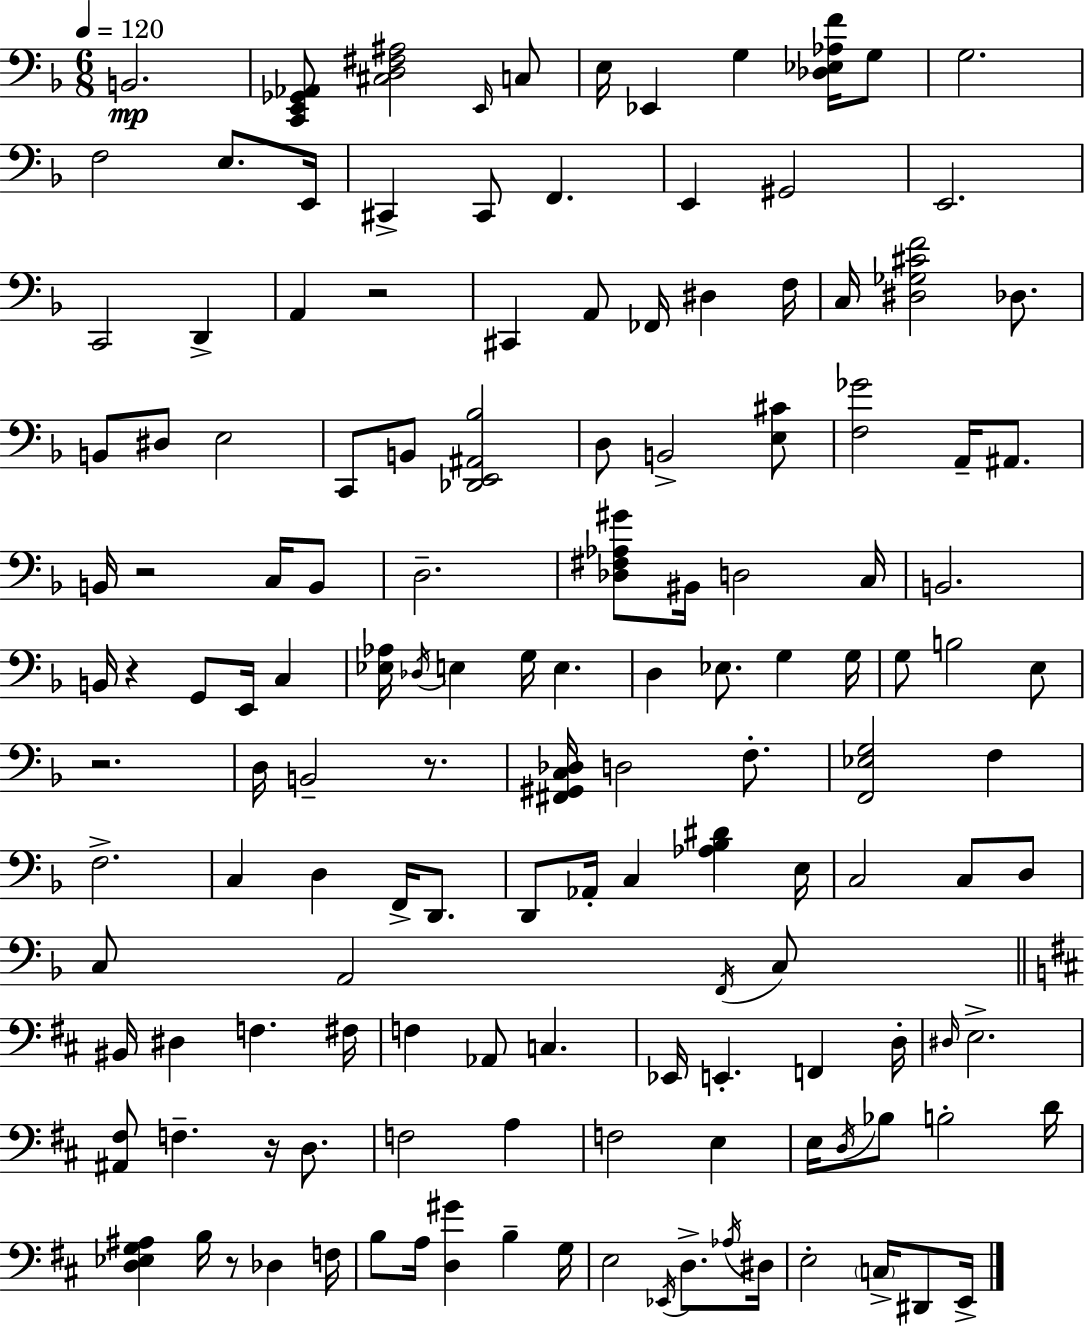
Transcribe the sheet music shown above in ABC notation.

X:1
T:
M:6/8
L:1/8
Q:1/4=120
K:Dm clef=bass
!mp!=B,,6 | [C,,E,,_G,,_A,,] [^C,D,^F,^A,]4 {E,,/2} =C, | E,/2 _E,,2 G,2 [_D,_E,_A,F]/2 G, | G,6 |
F,4 E,3/2 E,,/2 | !accent!^C,,2 ^C,, F,,3 | E,,2 ^G,,4 | E,,6 |
C,,4 !accent!D,,2 | A,,2 z4 | ^C,,2 A,, _F,,/2 ^D,2 =F,/2 | C,/2 [^D,_G,^CF]4 _D,3/2 |
=B,, ^D, E,4 | C,, =B,, [_D,,E,,^A,,_B,]4 | D, !accent!=B,,4 [E,^C] | [F,_G]4 !tenuto!A,,/2 ^A,,3/2 |
=B,,/2 z4 C,/2 =B,, | !tenuto!D,6 | [_D,^F,_A,^G] ^B,,/2 =D,4 C,/2 | =B,,6 |
=B,,/2 z2 G,, E,,/2 C,2 | [_E,_A,]/2 {/_D,/2} =E,2 G,/2 =E,3 | D,2 _E,3/2 G,2 G,/2 | G, =B,4 E, |
z6 | D,/2 !tenuto!=B,,4 z3/2 | [^F,,^G,,C,_D,]/2 =D,4 .=F,3/2 | [F,,_E,G,]4 F,2 |
!accent!F,6 | C,2 D,2 !accent!F,,/2 D,,3/2 | D,, ._A,,/2 C,2 [_A,B,^D]2 E,/2 | C,4 C, D, |
C, A,,4 {/F,,/2} C, ||
K:D clef=bass
^B,,/2 ^D,2 =F,3 ^F,/2 | =F,2 _A,, =C,3 | _E,,/2 .=E,,3 =F,,2 .D,/2 | {^D,/2} !accent!E,6 |
[^A,,F,] !tenuto!=F,3 z/2 D,3/2 | =F,4 A,2 | =F,4 E,2 | E,/2 {/D,/2} _B, .=B,4 D/2 |
[D,_E,G,^A,]2 B,/2 z _D,2 =F,/2 | B, A,/2 [D,^G]2 !tenuto!B,2 =G,/2 | E,4 {/_E,,/2} !accent!D,3/2 {/_A,/2} ^D,/2 | .E,4 !accent!=C,/2 ^D,, !accent!E,,/2 |]